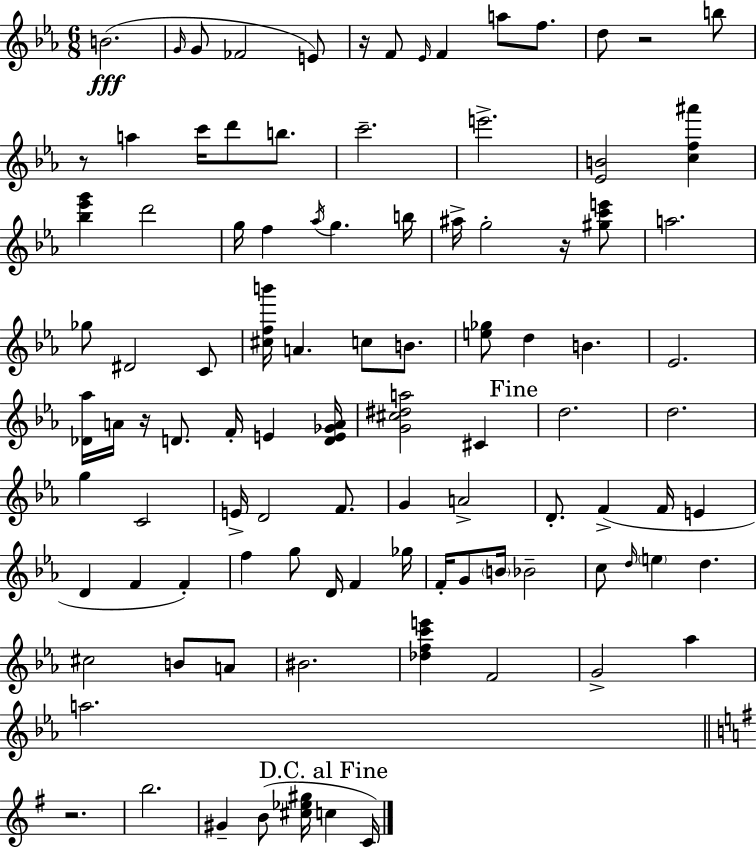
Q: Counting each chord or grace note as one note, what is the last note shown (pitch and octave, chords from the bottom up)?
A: C4